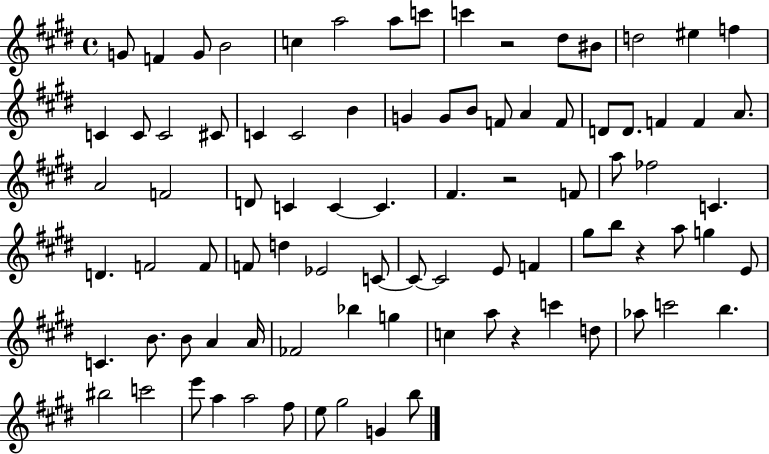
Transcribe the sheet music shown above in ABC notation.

X:1
T:
M:C
L:1/8
K:E
=G =F2 =G B4 | =c2 a4 a =c' | =c'2 z4 d ^B | =d4 ^e2 =f2 |
=C2 =C =C4 ^C | =C2 =C4 B2 | =G2 =G B =F A2 =F | =D =D3/2 =F2 =F2 A3/2 |
A4 =F4 | =D =C2 =C2- =C3 | F3 z4 =F | a _f4 =C3 |
=D3 =F4 =F | =F =d2 _E4 =C- | =C- =C4 E =F2 | g b z2 a =g2 E |
=C3 B3/2 B A2 A/2 | _F4 _b2 =g2 | =c2 a z2 =c'2 =d | _a =c'4 b3 |
^b4 =c'4 | e' a2 a4 f | e g4 =G2 b |]